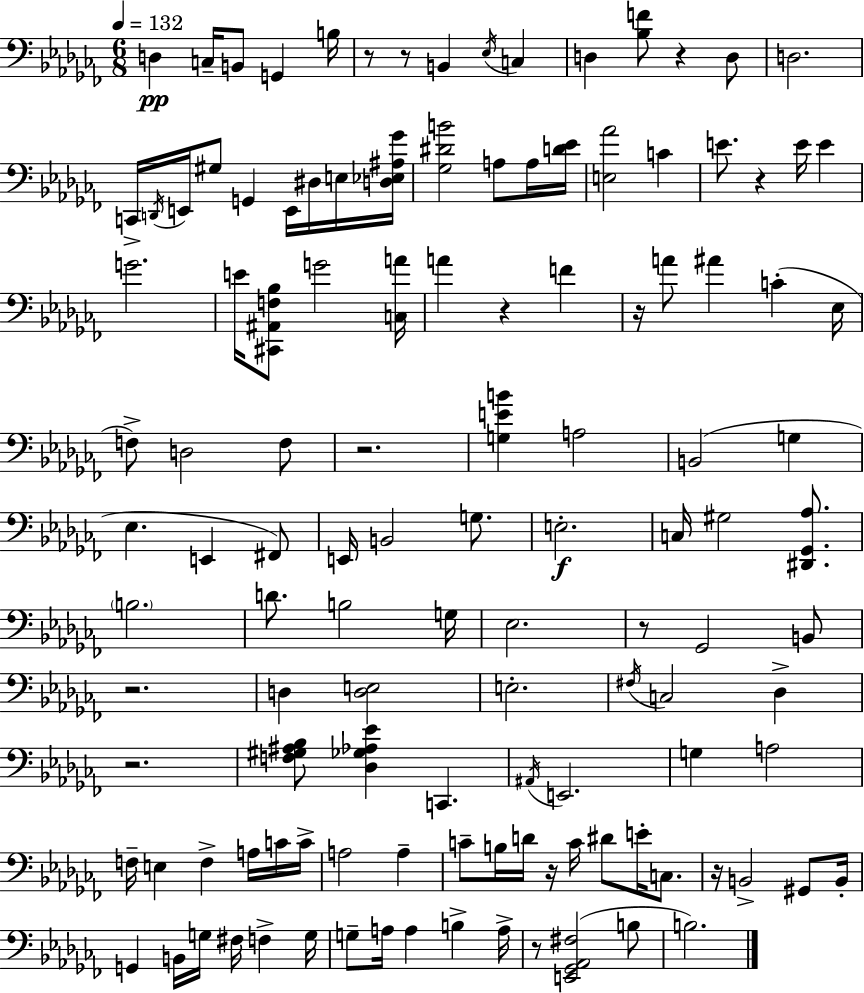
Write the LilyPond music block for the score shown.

{
  \clef bass
  \numericTimeSignature
  \time 6/8
  \key aes \minor
  \tempo 4 = 132
  d4\pp c16-- b,8 g,4 b16 | r8 r8 b,4 \acciaccatura { ees16 } c4 | d4 <bes f'>8 r4 d8 | d2. | \break c,16-> \acciaccatura { d,16 } e,16 gis8 g,4 e,16 dis16 e16 <d ees ais ges'>16 | <ges dis' b'>2 a8 a16 <d' ees'>16 | <e aes'>2 c'4 | e'8. r4 e'16 e'4 | \break g'2. | e'16 <cis, ais, f bes>8 g'2 <c a'>16 | a'4 r4 f'4 | r16 a'8 ais'4 c'4-.( ees16 | \break f8->) d2 f8 | r2. | <g e' b'>4 a2 | b,2( g4 | \break ees4. e,4 fis,8) | e,16 b,2 g8. | e2.-.\f | c16 gis2 <dis, ges, aes>8. | \break \parenthesize b2. | d'8. b2 g16 | ees2. | r8 ges,2 b,8 | \break r2. | d4 <d e>2 | e2.-. | \acciaccatura { fis16 } c2 des4-> | \break r2. | <f gis ais bes>8 <des ges aes ees'>4 c,4. | \acciaccatura { ais,16 } e,2. | g4 a2 | \break f16-- e4 f4-> a16 c'16 c'16-> | a2 a4-- | c'8-- b16 d'16 r16 c'16 dis'8 e'16-. c8. | r16 b,2-> gis,8 b,16-. | \break g,4 b,16 g16 fis16 f4-> g16 | g8-- a16 a4 b4-> a16-> | r8 <e, ges, aes, fis>2( b8 | b2.) | \break \bar "|."
}